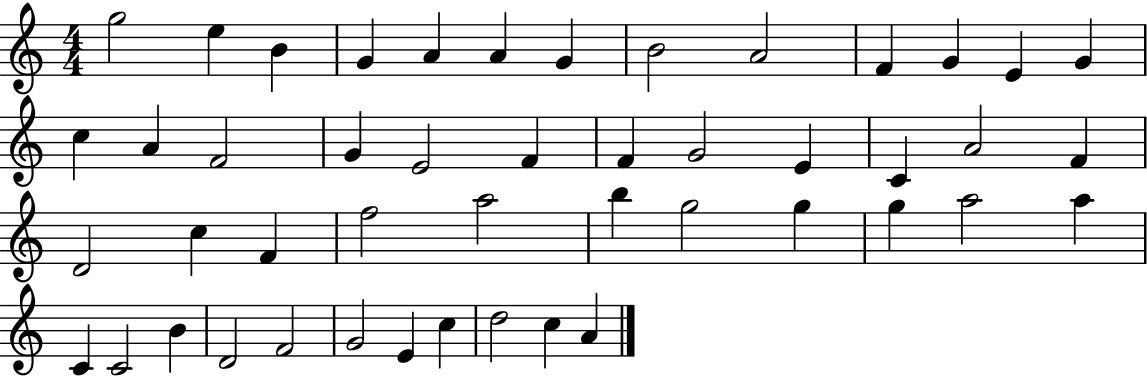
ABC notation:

X:1
T:
M:4/4
L:1/8
K:C
g4 e2 B2 | G2 A2 A2 G2 | B4 A4 | F2 G2 E2 G2 |
c2 A2 F4 | G2 E4 F2 | F2 G4 E2 | C2 A4 F2 |
D4 c2 F2 | f4 a4 | b2 g4 g2 | g2 a4 a2 |
C2 C4 B2 | D4 F4 | G4 E2 c2 | d4 c2 A2 |]